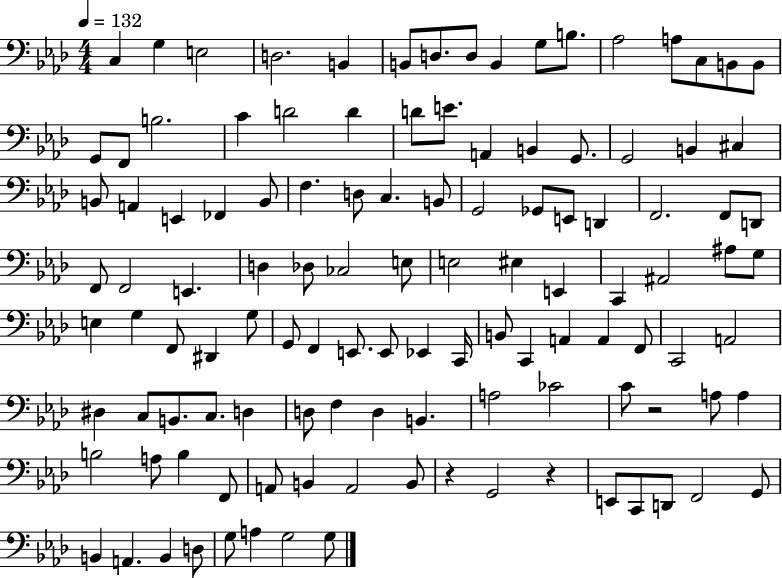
C3/q G3/q E3/h D3/h. B2/q B2/e D3/e. D3/e B2/q G3/e B3/e. Ab3/h A3/e C3/e B2/e B2/e G2/e F2/e B3/h. C4/q D4/h D4/q D4/e E4/e. A2/q B2/q G2/e. G2/h B2/q C#3/q B2/e A2/q E2/q Fb2/q B2/e F3/q. D3/e C3/q. B2/e G2/h Gb2/e E2/e D2/q F2/h. F2/e D2/e F2/e F2/h E2/q. D3/q Db3/e Cb3/h E3/e E3/h E#3/q E2/q C2/q A#2/h A#3/e G3/e E3/q G3/q F2/e D#2/q G3/e G2/e F2/q E2/e. E2/e Eb2/q C2/s B2/e C2/q A2/q A2/q F2/e C2/h A2/h D#3/q C3/e B2/e. C3/e. D3/q D3/e F3/q D3/q B2/q. A3/h Cb4/h C4/e R/h A3/e A3/q B3/h A3/e B3/q F2/e A2/e B2/q A2/h B2/e R/q G2/h R/q E2/e C2/e D2/e F2/h G2/e B2/q A2/q. B2/q D3/e G3/e A3/q G3/h G3/e